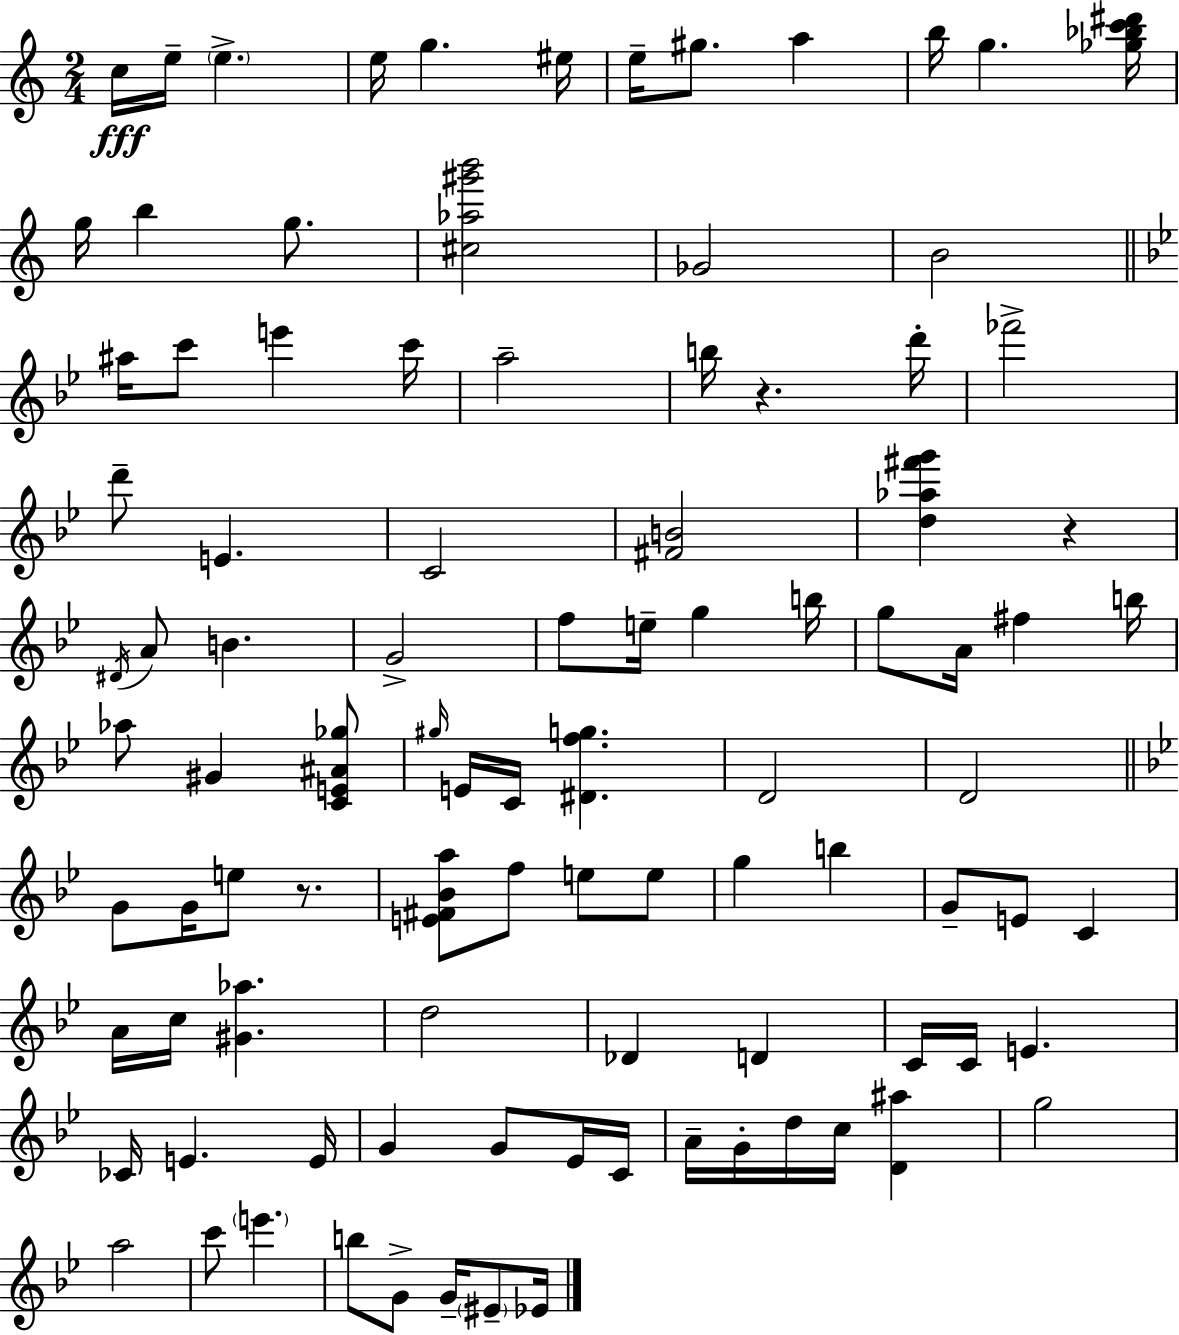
C5/s E5/s E5/q. E5/s G5/q. E#5/s E5/s G#5/e. A5/q B5/s G5/q. [Gb5,Bb5,C6,D#6]/s G5/s B5/q G5/e. [C#5,Ab5,G#6,B6]/h Gb4/h B4/h A#5/s C6/e E6/q C6/s A5/h B5/s R/q. D6/s Fb6/h D6/e E4/q. C4/h [F#4,B4]/h [D5,Ab5,F#6,G6]/q R/q {D#4/s} A4/e B4/q. G4/h F5/e E5/s G5/q B5/s G5/e A4/s F#5/q B5/s Ab5/e G#4/q [C4,E4,A#4,Gb5]/e {G#5/s} E4/s C4/s [D#4,F5,G5]/q. D4/h D4/h G4/e G4/s E5/e R/e. [E4,F#4,Bb4,A5]/e F5/e E5/e E5/e G5/q B5/q G4/e E4/e C4/q A4/s C5/s [G#4,Ab5]/q. D5/h Db4/q D4/q C4/s C4/s E4/q. Cb4/s E4/q. E4/s G4/q G4/e Eb4/s C4/s A4/s G4/s D5/s C5/s [D4,A#5]/q G5/h A5/h C6/e E6/q. B5/e G4/e G4/s E#4/e Eb4/s